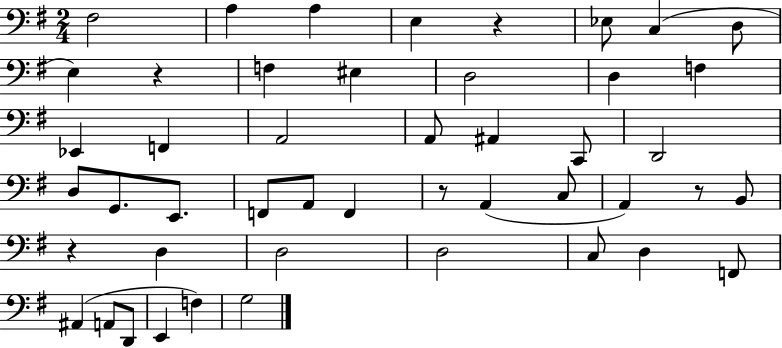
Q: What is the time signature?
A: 2/4